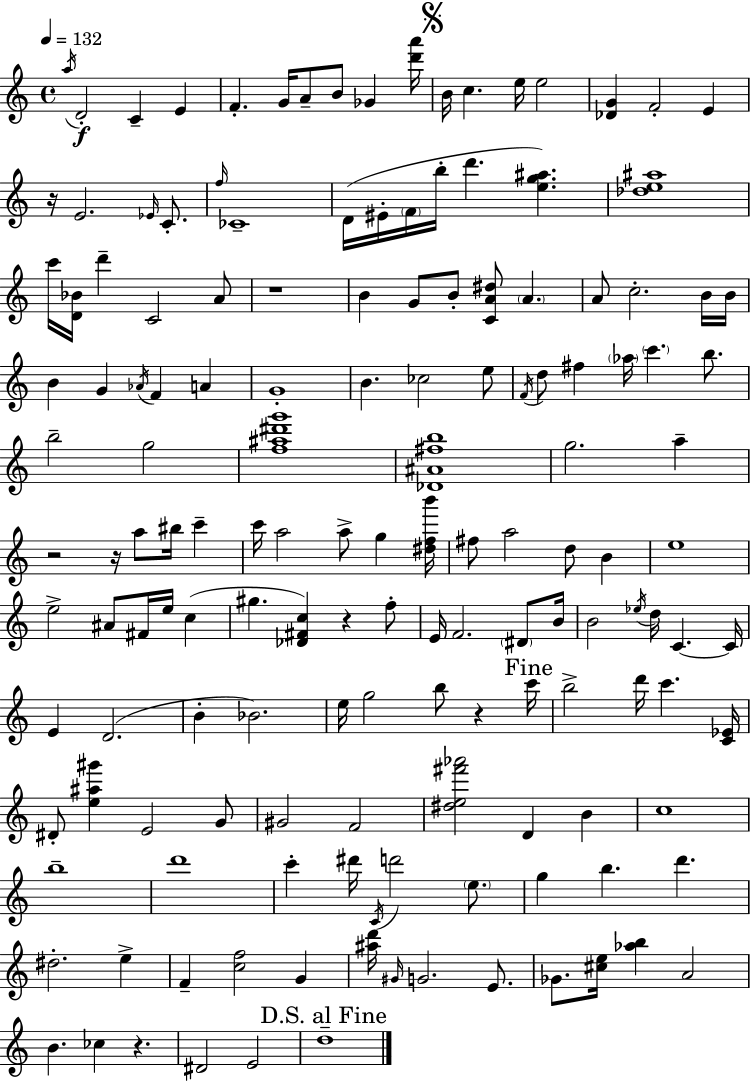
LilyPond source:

{
  \clef treble
  \time 4/4
  \defaultTimeSignature
  \key a \minor
  \tempo 4 = 132
  \acciaccatura { a''16 }\f d'2-. c'4-- e'4 | f'4.-. g'16 a'8-- b'8 ges'4 <d''' a'''>16 | \mark \markup { \musicglyph "scripts.segno" } b'16 c''4. e''16 e''2 | <des' g'>4 f'2-. e'4 | \break r16 e'2. \grace { ees'16 } c'8.-. | \grace { f''16 } ces'1-- | d'16( eis'16-. \parenthesize f'16 b''16-. d'''4. <e'' g'' ais''>4.) | <des'' e'' ais''>1 | \break c'''16 <d' bes'>16 d'''4-- c'2 a'8 | r1 | b'4 g'8 b'8-. <c' a' dis''>8 \parenthesize a'4. | a'8 c''2.-. b'16 b'16 | \break b'4 g'4 \acciaccatura { aes'16 } f'4 a'4 | g'1-. | b'4. ces''2 e''8 | \acciaccatura { f'16 } d''8 fis''4 \parenthesize aes''16 \parenthesize c'''4. b''8. | \break b''2-- g''2 | <f'' ais'' dis''' g'''>1 | <des' ais' fis'' b''>1 | g''2. a''4-- | \break r2 r16 a''8 bis''16 c'''4-- | c'''16 a''2 a''8-> g''4 <dis'' f'' b'''>16 | fis''8 a''2 d''8 b'4 | e''1 | \break e''2-> ais'8 fis'16 e''16 c''4( | gis''4. <des' fis' c''>4) r4 f''8-. | e'16 f'2. \parenthesize dis'8 b'16 | b'2 \acciaccatura { ees''16 } d''16 c'4.~ c'16 | \break e'4 d'2.( | b'4-. bes'2.) | e''16 g''2 b''8 r4 c'''16 | \once \override Score.RehearsalMark.break-visibility = #begin-of-line-invisible \once \override Score.RehearsalMark.self-alignment-X = #RIGHT \mark "Fine" b''2-> d'''16 c'''4. <c' ees'>16 | \break dis'8-. <e'' ais'' gis'''>4 e'2 g'8 | gis'2 f'2 | <dis'' e'' fis''' aes'''>2 d'4 b'4 | c''1 | \break b''1-- | d'''1 | c'''4-. dis'''16 \acciaccatura { c'16 } d'''2 \parenthesize e''8. | g''4 b''4. d'''4. | \break dis''2.-. e''4-> | f'4-- <c'' f''>2 g'4 | <ais'' d'''>16 \grace { gis'16 } g'2. e'8. | ges'8. <cis'' e''>16 <aes'' b''>4 a'2 | \break b'4. ces''4 r4. | dis'2 e'2 | d''1-- | \once \override Score.RehearsalMark.break-visibility = #begin-of-line-invisible \once \override Score.RehearsalMark.self-alignment-X = #RIGHT \mark "D.S. al Fine" \bar "|."
}